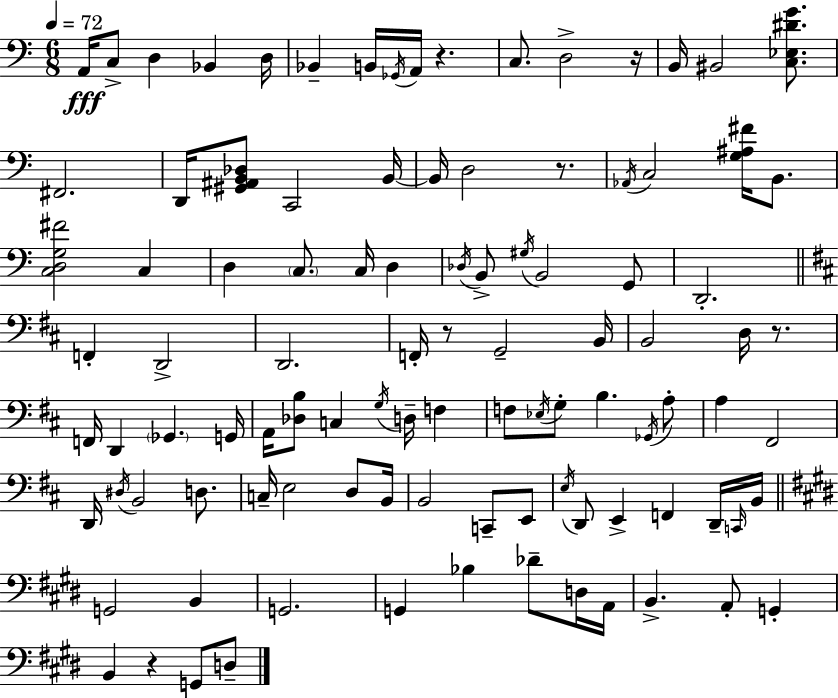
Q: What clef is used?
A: bass